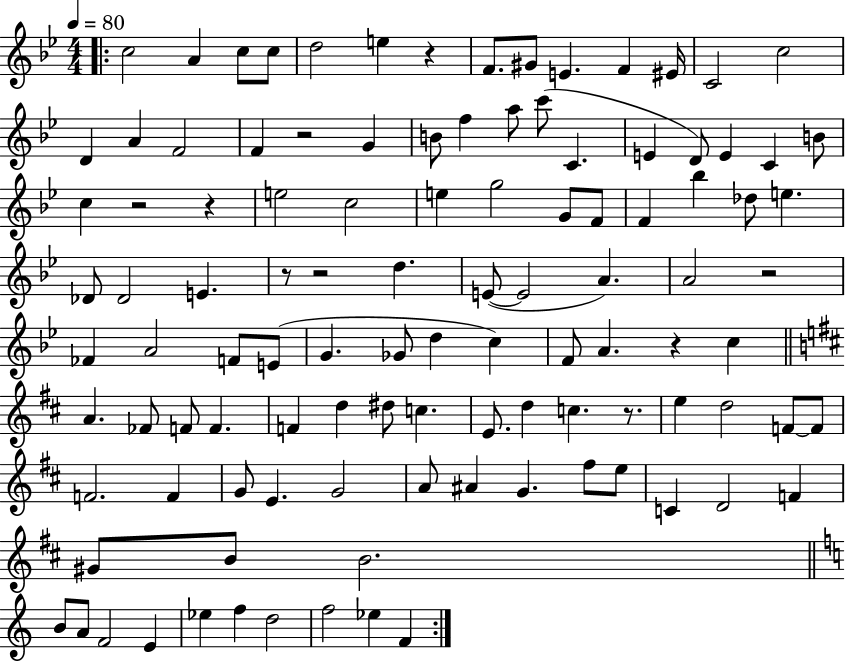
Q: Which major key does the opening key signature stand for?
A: Bb major